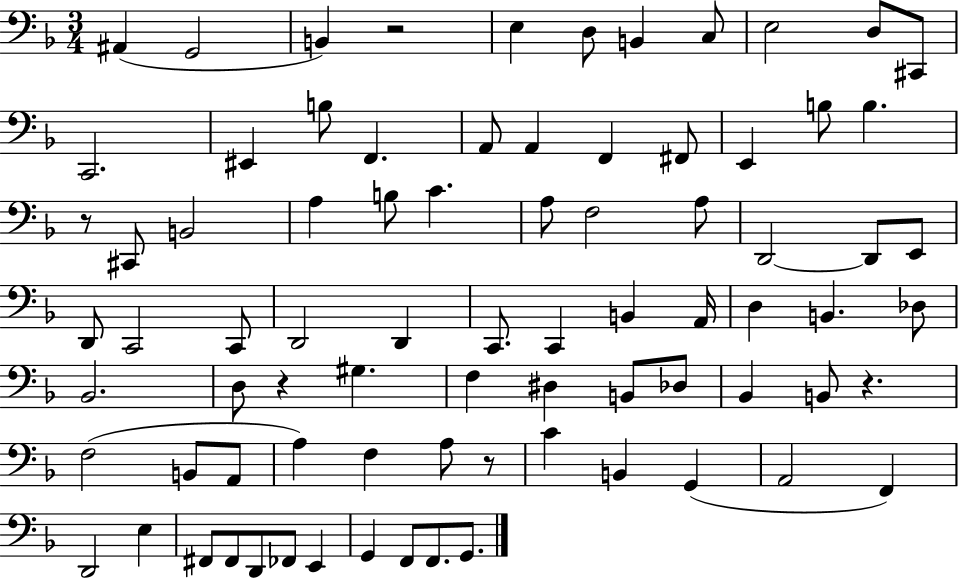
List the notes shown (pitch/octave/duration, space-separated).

A#2/q G2/h B2/q R/h E3/q D3/e B2/q C3/e E3/h D3/e C#2/e C2/h. E#2/q B3/e F2/q. A2/e A2/q F2/q F#2/e E2/q B3/e B3/q. R/e C#2/e B2/h A3/q B3/e C4/q. A3/e F3/h A3/e D2/h D2/e E2/e D2/e C2/h C2/e D2/h D2/q C2/e. C2/q B2/q A2/s D3/q B2/q. Db3/e Bb2/h. D3/e R/q G#3/q. F3/q D#3/q B2/e Db3/e Bb2/q B2/e R/q. F3/h B2/e A2/e A3/q F3/q A3/e R/e C4/q B2/q G2/q A2/h F2/q D2/h E3/q F#2/e F#2/e D2/e Fb2/e E2/q G2/q F2/e F2/e. G2/e.